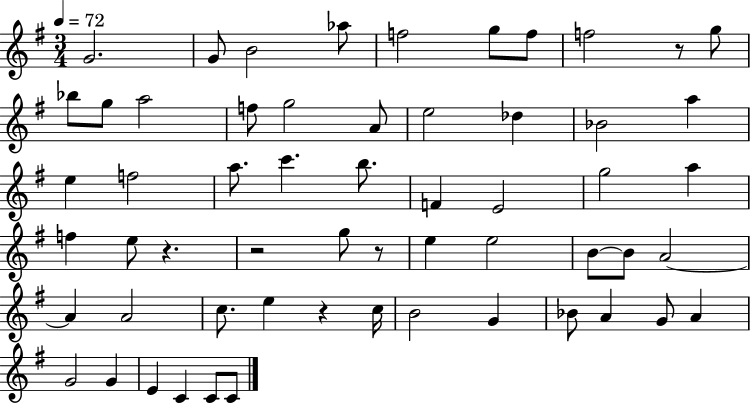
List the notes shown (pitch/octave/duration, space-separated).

G4/h. G4/e B4/h Ab5/e F5/h G5/e F5/e F5/h R/e G5/e Bb5/e G5/e A5/h F5/e G5/h A4/e E5/h Db5/q Bb4/h A5/q E5/q F5/h A5/e. C6/q. B5/e. F4/q E4/h G5/h A5/q F5/q E5/e R/q. R/h G5/e R/e E5/q E5/h B4/e B4/e A4/h A4/q A4/h C5/e. E5/q R/q C5/s B4/h G4/q Bb4/e A4/q G4/e A4/q G4/h G4/q E4/q C4/q C4/e C4/e